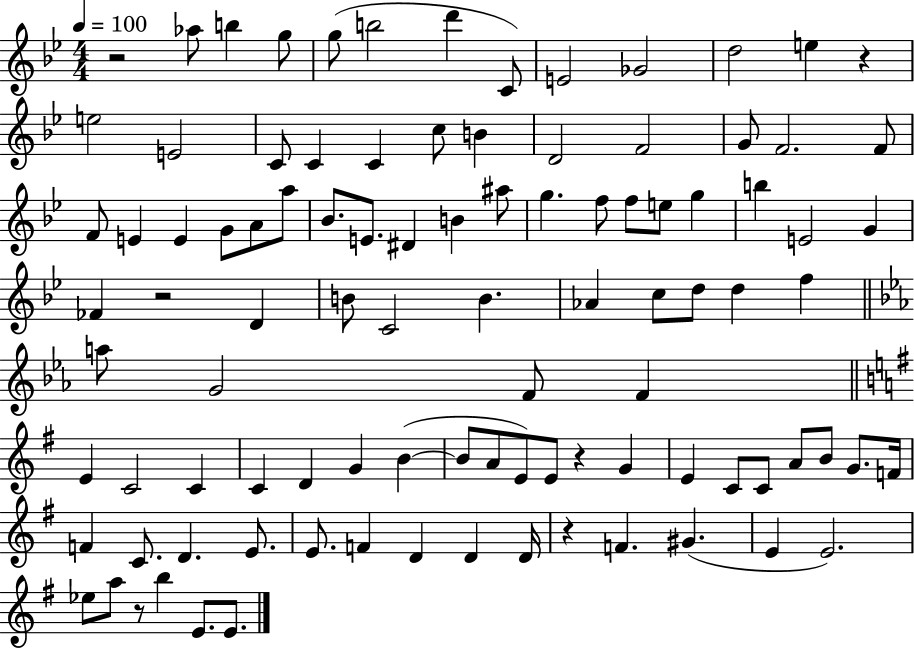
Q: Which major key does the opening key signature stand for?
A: Bb major